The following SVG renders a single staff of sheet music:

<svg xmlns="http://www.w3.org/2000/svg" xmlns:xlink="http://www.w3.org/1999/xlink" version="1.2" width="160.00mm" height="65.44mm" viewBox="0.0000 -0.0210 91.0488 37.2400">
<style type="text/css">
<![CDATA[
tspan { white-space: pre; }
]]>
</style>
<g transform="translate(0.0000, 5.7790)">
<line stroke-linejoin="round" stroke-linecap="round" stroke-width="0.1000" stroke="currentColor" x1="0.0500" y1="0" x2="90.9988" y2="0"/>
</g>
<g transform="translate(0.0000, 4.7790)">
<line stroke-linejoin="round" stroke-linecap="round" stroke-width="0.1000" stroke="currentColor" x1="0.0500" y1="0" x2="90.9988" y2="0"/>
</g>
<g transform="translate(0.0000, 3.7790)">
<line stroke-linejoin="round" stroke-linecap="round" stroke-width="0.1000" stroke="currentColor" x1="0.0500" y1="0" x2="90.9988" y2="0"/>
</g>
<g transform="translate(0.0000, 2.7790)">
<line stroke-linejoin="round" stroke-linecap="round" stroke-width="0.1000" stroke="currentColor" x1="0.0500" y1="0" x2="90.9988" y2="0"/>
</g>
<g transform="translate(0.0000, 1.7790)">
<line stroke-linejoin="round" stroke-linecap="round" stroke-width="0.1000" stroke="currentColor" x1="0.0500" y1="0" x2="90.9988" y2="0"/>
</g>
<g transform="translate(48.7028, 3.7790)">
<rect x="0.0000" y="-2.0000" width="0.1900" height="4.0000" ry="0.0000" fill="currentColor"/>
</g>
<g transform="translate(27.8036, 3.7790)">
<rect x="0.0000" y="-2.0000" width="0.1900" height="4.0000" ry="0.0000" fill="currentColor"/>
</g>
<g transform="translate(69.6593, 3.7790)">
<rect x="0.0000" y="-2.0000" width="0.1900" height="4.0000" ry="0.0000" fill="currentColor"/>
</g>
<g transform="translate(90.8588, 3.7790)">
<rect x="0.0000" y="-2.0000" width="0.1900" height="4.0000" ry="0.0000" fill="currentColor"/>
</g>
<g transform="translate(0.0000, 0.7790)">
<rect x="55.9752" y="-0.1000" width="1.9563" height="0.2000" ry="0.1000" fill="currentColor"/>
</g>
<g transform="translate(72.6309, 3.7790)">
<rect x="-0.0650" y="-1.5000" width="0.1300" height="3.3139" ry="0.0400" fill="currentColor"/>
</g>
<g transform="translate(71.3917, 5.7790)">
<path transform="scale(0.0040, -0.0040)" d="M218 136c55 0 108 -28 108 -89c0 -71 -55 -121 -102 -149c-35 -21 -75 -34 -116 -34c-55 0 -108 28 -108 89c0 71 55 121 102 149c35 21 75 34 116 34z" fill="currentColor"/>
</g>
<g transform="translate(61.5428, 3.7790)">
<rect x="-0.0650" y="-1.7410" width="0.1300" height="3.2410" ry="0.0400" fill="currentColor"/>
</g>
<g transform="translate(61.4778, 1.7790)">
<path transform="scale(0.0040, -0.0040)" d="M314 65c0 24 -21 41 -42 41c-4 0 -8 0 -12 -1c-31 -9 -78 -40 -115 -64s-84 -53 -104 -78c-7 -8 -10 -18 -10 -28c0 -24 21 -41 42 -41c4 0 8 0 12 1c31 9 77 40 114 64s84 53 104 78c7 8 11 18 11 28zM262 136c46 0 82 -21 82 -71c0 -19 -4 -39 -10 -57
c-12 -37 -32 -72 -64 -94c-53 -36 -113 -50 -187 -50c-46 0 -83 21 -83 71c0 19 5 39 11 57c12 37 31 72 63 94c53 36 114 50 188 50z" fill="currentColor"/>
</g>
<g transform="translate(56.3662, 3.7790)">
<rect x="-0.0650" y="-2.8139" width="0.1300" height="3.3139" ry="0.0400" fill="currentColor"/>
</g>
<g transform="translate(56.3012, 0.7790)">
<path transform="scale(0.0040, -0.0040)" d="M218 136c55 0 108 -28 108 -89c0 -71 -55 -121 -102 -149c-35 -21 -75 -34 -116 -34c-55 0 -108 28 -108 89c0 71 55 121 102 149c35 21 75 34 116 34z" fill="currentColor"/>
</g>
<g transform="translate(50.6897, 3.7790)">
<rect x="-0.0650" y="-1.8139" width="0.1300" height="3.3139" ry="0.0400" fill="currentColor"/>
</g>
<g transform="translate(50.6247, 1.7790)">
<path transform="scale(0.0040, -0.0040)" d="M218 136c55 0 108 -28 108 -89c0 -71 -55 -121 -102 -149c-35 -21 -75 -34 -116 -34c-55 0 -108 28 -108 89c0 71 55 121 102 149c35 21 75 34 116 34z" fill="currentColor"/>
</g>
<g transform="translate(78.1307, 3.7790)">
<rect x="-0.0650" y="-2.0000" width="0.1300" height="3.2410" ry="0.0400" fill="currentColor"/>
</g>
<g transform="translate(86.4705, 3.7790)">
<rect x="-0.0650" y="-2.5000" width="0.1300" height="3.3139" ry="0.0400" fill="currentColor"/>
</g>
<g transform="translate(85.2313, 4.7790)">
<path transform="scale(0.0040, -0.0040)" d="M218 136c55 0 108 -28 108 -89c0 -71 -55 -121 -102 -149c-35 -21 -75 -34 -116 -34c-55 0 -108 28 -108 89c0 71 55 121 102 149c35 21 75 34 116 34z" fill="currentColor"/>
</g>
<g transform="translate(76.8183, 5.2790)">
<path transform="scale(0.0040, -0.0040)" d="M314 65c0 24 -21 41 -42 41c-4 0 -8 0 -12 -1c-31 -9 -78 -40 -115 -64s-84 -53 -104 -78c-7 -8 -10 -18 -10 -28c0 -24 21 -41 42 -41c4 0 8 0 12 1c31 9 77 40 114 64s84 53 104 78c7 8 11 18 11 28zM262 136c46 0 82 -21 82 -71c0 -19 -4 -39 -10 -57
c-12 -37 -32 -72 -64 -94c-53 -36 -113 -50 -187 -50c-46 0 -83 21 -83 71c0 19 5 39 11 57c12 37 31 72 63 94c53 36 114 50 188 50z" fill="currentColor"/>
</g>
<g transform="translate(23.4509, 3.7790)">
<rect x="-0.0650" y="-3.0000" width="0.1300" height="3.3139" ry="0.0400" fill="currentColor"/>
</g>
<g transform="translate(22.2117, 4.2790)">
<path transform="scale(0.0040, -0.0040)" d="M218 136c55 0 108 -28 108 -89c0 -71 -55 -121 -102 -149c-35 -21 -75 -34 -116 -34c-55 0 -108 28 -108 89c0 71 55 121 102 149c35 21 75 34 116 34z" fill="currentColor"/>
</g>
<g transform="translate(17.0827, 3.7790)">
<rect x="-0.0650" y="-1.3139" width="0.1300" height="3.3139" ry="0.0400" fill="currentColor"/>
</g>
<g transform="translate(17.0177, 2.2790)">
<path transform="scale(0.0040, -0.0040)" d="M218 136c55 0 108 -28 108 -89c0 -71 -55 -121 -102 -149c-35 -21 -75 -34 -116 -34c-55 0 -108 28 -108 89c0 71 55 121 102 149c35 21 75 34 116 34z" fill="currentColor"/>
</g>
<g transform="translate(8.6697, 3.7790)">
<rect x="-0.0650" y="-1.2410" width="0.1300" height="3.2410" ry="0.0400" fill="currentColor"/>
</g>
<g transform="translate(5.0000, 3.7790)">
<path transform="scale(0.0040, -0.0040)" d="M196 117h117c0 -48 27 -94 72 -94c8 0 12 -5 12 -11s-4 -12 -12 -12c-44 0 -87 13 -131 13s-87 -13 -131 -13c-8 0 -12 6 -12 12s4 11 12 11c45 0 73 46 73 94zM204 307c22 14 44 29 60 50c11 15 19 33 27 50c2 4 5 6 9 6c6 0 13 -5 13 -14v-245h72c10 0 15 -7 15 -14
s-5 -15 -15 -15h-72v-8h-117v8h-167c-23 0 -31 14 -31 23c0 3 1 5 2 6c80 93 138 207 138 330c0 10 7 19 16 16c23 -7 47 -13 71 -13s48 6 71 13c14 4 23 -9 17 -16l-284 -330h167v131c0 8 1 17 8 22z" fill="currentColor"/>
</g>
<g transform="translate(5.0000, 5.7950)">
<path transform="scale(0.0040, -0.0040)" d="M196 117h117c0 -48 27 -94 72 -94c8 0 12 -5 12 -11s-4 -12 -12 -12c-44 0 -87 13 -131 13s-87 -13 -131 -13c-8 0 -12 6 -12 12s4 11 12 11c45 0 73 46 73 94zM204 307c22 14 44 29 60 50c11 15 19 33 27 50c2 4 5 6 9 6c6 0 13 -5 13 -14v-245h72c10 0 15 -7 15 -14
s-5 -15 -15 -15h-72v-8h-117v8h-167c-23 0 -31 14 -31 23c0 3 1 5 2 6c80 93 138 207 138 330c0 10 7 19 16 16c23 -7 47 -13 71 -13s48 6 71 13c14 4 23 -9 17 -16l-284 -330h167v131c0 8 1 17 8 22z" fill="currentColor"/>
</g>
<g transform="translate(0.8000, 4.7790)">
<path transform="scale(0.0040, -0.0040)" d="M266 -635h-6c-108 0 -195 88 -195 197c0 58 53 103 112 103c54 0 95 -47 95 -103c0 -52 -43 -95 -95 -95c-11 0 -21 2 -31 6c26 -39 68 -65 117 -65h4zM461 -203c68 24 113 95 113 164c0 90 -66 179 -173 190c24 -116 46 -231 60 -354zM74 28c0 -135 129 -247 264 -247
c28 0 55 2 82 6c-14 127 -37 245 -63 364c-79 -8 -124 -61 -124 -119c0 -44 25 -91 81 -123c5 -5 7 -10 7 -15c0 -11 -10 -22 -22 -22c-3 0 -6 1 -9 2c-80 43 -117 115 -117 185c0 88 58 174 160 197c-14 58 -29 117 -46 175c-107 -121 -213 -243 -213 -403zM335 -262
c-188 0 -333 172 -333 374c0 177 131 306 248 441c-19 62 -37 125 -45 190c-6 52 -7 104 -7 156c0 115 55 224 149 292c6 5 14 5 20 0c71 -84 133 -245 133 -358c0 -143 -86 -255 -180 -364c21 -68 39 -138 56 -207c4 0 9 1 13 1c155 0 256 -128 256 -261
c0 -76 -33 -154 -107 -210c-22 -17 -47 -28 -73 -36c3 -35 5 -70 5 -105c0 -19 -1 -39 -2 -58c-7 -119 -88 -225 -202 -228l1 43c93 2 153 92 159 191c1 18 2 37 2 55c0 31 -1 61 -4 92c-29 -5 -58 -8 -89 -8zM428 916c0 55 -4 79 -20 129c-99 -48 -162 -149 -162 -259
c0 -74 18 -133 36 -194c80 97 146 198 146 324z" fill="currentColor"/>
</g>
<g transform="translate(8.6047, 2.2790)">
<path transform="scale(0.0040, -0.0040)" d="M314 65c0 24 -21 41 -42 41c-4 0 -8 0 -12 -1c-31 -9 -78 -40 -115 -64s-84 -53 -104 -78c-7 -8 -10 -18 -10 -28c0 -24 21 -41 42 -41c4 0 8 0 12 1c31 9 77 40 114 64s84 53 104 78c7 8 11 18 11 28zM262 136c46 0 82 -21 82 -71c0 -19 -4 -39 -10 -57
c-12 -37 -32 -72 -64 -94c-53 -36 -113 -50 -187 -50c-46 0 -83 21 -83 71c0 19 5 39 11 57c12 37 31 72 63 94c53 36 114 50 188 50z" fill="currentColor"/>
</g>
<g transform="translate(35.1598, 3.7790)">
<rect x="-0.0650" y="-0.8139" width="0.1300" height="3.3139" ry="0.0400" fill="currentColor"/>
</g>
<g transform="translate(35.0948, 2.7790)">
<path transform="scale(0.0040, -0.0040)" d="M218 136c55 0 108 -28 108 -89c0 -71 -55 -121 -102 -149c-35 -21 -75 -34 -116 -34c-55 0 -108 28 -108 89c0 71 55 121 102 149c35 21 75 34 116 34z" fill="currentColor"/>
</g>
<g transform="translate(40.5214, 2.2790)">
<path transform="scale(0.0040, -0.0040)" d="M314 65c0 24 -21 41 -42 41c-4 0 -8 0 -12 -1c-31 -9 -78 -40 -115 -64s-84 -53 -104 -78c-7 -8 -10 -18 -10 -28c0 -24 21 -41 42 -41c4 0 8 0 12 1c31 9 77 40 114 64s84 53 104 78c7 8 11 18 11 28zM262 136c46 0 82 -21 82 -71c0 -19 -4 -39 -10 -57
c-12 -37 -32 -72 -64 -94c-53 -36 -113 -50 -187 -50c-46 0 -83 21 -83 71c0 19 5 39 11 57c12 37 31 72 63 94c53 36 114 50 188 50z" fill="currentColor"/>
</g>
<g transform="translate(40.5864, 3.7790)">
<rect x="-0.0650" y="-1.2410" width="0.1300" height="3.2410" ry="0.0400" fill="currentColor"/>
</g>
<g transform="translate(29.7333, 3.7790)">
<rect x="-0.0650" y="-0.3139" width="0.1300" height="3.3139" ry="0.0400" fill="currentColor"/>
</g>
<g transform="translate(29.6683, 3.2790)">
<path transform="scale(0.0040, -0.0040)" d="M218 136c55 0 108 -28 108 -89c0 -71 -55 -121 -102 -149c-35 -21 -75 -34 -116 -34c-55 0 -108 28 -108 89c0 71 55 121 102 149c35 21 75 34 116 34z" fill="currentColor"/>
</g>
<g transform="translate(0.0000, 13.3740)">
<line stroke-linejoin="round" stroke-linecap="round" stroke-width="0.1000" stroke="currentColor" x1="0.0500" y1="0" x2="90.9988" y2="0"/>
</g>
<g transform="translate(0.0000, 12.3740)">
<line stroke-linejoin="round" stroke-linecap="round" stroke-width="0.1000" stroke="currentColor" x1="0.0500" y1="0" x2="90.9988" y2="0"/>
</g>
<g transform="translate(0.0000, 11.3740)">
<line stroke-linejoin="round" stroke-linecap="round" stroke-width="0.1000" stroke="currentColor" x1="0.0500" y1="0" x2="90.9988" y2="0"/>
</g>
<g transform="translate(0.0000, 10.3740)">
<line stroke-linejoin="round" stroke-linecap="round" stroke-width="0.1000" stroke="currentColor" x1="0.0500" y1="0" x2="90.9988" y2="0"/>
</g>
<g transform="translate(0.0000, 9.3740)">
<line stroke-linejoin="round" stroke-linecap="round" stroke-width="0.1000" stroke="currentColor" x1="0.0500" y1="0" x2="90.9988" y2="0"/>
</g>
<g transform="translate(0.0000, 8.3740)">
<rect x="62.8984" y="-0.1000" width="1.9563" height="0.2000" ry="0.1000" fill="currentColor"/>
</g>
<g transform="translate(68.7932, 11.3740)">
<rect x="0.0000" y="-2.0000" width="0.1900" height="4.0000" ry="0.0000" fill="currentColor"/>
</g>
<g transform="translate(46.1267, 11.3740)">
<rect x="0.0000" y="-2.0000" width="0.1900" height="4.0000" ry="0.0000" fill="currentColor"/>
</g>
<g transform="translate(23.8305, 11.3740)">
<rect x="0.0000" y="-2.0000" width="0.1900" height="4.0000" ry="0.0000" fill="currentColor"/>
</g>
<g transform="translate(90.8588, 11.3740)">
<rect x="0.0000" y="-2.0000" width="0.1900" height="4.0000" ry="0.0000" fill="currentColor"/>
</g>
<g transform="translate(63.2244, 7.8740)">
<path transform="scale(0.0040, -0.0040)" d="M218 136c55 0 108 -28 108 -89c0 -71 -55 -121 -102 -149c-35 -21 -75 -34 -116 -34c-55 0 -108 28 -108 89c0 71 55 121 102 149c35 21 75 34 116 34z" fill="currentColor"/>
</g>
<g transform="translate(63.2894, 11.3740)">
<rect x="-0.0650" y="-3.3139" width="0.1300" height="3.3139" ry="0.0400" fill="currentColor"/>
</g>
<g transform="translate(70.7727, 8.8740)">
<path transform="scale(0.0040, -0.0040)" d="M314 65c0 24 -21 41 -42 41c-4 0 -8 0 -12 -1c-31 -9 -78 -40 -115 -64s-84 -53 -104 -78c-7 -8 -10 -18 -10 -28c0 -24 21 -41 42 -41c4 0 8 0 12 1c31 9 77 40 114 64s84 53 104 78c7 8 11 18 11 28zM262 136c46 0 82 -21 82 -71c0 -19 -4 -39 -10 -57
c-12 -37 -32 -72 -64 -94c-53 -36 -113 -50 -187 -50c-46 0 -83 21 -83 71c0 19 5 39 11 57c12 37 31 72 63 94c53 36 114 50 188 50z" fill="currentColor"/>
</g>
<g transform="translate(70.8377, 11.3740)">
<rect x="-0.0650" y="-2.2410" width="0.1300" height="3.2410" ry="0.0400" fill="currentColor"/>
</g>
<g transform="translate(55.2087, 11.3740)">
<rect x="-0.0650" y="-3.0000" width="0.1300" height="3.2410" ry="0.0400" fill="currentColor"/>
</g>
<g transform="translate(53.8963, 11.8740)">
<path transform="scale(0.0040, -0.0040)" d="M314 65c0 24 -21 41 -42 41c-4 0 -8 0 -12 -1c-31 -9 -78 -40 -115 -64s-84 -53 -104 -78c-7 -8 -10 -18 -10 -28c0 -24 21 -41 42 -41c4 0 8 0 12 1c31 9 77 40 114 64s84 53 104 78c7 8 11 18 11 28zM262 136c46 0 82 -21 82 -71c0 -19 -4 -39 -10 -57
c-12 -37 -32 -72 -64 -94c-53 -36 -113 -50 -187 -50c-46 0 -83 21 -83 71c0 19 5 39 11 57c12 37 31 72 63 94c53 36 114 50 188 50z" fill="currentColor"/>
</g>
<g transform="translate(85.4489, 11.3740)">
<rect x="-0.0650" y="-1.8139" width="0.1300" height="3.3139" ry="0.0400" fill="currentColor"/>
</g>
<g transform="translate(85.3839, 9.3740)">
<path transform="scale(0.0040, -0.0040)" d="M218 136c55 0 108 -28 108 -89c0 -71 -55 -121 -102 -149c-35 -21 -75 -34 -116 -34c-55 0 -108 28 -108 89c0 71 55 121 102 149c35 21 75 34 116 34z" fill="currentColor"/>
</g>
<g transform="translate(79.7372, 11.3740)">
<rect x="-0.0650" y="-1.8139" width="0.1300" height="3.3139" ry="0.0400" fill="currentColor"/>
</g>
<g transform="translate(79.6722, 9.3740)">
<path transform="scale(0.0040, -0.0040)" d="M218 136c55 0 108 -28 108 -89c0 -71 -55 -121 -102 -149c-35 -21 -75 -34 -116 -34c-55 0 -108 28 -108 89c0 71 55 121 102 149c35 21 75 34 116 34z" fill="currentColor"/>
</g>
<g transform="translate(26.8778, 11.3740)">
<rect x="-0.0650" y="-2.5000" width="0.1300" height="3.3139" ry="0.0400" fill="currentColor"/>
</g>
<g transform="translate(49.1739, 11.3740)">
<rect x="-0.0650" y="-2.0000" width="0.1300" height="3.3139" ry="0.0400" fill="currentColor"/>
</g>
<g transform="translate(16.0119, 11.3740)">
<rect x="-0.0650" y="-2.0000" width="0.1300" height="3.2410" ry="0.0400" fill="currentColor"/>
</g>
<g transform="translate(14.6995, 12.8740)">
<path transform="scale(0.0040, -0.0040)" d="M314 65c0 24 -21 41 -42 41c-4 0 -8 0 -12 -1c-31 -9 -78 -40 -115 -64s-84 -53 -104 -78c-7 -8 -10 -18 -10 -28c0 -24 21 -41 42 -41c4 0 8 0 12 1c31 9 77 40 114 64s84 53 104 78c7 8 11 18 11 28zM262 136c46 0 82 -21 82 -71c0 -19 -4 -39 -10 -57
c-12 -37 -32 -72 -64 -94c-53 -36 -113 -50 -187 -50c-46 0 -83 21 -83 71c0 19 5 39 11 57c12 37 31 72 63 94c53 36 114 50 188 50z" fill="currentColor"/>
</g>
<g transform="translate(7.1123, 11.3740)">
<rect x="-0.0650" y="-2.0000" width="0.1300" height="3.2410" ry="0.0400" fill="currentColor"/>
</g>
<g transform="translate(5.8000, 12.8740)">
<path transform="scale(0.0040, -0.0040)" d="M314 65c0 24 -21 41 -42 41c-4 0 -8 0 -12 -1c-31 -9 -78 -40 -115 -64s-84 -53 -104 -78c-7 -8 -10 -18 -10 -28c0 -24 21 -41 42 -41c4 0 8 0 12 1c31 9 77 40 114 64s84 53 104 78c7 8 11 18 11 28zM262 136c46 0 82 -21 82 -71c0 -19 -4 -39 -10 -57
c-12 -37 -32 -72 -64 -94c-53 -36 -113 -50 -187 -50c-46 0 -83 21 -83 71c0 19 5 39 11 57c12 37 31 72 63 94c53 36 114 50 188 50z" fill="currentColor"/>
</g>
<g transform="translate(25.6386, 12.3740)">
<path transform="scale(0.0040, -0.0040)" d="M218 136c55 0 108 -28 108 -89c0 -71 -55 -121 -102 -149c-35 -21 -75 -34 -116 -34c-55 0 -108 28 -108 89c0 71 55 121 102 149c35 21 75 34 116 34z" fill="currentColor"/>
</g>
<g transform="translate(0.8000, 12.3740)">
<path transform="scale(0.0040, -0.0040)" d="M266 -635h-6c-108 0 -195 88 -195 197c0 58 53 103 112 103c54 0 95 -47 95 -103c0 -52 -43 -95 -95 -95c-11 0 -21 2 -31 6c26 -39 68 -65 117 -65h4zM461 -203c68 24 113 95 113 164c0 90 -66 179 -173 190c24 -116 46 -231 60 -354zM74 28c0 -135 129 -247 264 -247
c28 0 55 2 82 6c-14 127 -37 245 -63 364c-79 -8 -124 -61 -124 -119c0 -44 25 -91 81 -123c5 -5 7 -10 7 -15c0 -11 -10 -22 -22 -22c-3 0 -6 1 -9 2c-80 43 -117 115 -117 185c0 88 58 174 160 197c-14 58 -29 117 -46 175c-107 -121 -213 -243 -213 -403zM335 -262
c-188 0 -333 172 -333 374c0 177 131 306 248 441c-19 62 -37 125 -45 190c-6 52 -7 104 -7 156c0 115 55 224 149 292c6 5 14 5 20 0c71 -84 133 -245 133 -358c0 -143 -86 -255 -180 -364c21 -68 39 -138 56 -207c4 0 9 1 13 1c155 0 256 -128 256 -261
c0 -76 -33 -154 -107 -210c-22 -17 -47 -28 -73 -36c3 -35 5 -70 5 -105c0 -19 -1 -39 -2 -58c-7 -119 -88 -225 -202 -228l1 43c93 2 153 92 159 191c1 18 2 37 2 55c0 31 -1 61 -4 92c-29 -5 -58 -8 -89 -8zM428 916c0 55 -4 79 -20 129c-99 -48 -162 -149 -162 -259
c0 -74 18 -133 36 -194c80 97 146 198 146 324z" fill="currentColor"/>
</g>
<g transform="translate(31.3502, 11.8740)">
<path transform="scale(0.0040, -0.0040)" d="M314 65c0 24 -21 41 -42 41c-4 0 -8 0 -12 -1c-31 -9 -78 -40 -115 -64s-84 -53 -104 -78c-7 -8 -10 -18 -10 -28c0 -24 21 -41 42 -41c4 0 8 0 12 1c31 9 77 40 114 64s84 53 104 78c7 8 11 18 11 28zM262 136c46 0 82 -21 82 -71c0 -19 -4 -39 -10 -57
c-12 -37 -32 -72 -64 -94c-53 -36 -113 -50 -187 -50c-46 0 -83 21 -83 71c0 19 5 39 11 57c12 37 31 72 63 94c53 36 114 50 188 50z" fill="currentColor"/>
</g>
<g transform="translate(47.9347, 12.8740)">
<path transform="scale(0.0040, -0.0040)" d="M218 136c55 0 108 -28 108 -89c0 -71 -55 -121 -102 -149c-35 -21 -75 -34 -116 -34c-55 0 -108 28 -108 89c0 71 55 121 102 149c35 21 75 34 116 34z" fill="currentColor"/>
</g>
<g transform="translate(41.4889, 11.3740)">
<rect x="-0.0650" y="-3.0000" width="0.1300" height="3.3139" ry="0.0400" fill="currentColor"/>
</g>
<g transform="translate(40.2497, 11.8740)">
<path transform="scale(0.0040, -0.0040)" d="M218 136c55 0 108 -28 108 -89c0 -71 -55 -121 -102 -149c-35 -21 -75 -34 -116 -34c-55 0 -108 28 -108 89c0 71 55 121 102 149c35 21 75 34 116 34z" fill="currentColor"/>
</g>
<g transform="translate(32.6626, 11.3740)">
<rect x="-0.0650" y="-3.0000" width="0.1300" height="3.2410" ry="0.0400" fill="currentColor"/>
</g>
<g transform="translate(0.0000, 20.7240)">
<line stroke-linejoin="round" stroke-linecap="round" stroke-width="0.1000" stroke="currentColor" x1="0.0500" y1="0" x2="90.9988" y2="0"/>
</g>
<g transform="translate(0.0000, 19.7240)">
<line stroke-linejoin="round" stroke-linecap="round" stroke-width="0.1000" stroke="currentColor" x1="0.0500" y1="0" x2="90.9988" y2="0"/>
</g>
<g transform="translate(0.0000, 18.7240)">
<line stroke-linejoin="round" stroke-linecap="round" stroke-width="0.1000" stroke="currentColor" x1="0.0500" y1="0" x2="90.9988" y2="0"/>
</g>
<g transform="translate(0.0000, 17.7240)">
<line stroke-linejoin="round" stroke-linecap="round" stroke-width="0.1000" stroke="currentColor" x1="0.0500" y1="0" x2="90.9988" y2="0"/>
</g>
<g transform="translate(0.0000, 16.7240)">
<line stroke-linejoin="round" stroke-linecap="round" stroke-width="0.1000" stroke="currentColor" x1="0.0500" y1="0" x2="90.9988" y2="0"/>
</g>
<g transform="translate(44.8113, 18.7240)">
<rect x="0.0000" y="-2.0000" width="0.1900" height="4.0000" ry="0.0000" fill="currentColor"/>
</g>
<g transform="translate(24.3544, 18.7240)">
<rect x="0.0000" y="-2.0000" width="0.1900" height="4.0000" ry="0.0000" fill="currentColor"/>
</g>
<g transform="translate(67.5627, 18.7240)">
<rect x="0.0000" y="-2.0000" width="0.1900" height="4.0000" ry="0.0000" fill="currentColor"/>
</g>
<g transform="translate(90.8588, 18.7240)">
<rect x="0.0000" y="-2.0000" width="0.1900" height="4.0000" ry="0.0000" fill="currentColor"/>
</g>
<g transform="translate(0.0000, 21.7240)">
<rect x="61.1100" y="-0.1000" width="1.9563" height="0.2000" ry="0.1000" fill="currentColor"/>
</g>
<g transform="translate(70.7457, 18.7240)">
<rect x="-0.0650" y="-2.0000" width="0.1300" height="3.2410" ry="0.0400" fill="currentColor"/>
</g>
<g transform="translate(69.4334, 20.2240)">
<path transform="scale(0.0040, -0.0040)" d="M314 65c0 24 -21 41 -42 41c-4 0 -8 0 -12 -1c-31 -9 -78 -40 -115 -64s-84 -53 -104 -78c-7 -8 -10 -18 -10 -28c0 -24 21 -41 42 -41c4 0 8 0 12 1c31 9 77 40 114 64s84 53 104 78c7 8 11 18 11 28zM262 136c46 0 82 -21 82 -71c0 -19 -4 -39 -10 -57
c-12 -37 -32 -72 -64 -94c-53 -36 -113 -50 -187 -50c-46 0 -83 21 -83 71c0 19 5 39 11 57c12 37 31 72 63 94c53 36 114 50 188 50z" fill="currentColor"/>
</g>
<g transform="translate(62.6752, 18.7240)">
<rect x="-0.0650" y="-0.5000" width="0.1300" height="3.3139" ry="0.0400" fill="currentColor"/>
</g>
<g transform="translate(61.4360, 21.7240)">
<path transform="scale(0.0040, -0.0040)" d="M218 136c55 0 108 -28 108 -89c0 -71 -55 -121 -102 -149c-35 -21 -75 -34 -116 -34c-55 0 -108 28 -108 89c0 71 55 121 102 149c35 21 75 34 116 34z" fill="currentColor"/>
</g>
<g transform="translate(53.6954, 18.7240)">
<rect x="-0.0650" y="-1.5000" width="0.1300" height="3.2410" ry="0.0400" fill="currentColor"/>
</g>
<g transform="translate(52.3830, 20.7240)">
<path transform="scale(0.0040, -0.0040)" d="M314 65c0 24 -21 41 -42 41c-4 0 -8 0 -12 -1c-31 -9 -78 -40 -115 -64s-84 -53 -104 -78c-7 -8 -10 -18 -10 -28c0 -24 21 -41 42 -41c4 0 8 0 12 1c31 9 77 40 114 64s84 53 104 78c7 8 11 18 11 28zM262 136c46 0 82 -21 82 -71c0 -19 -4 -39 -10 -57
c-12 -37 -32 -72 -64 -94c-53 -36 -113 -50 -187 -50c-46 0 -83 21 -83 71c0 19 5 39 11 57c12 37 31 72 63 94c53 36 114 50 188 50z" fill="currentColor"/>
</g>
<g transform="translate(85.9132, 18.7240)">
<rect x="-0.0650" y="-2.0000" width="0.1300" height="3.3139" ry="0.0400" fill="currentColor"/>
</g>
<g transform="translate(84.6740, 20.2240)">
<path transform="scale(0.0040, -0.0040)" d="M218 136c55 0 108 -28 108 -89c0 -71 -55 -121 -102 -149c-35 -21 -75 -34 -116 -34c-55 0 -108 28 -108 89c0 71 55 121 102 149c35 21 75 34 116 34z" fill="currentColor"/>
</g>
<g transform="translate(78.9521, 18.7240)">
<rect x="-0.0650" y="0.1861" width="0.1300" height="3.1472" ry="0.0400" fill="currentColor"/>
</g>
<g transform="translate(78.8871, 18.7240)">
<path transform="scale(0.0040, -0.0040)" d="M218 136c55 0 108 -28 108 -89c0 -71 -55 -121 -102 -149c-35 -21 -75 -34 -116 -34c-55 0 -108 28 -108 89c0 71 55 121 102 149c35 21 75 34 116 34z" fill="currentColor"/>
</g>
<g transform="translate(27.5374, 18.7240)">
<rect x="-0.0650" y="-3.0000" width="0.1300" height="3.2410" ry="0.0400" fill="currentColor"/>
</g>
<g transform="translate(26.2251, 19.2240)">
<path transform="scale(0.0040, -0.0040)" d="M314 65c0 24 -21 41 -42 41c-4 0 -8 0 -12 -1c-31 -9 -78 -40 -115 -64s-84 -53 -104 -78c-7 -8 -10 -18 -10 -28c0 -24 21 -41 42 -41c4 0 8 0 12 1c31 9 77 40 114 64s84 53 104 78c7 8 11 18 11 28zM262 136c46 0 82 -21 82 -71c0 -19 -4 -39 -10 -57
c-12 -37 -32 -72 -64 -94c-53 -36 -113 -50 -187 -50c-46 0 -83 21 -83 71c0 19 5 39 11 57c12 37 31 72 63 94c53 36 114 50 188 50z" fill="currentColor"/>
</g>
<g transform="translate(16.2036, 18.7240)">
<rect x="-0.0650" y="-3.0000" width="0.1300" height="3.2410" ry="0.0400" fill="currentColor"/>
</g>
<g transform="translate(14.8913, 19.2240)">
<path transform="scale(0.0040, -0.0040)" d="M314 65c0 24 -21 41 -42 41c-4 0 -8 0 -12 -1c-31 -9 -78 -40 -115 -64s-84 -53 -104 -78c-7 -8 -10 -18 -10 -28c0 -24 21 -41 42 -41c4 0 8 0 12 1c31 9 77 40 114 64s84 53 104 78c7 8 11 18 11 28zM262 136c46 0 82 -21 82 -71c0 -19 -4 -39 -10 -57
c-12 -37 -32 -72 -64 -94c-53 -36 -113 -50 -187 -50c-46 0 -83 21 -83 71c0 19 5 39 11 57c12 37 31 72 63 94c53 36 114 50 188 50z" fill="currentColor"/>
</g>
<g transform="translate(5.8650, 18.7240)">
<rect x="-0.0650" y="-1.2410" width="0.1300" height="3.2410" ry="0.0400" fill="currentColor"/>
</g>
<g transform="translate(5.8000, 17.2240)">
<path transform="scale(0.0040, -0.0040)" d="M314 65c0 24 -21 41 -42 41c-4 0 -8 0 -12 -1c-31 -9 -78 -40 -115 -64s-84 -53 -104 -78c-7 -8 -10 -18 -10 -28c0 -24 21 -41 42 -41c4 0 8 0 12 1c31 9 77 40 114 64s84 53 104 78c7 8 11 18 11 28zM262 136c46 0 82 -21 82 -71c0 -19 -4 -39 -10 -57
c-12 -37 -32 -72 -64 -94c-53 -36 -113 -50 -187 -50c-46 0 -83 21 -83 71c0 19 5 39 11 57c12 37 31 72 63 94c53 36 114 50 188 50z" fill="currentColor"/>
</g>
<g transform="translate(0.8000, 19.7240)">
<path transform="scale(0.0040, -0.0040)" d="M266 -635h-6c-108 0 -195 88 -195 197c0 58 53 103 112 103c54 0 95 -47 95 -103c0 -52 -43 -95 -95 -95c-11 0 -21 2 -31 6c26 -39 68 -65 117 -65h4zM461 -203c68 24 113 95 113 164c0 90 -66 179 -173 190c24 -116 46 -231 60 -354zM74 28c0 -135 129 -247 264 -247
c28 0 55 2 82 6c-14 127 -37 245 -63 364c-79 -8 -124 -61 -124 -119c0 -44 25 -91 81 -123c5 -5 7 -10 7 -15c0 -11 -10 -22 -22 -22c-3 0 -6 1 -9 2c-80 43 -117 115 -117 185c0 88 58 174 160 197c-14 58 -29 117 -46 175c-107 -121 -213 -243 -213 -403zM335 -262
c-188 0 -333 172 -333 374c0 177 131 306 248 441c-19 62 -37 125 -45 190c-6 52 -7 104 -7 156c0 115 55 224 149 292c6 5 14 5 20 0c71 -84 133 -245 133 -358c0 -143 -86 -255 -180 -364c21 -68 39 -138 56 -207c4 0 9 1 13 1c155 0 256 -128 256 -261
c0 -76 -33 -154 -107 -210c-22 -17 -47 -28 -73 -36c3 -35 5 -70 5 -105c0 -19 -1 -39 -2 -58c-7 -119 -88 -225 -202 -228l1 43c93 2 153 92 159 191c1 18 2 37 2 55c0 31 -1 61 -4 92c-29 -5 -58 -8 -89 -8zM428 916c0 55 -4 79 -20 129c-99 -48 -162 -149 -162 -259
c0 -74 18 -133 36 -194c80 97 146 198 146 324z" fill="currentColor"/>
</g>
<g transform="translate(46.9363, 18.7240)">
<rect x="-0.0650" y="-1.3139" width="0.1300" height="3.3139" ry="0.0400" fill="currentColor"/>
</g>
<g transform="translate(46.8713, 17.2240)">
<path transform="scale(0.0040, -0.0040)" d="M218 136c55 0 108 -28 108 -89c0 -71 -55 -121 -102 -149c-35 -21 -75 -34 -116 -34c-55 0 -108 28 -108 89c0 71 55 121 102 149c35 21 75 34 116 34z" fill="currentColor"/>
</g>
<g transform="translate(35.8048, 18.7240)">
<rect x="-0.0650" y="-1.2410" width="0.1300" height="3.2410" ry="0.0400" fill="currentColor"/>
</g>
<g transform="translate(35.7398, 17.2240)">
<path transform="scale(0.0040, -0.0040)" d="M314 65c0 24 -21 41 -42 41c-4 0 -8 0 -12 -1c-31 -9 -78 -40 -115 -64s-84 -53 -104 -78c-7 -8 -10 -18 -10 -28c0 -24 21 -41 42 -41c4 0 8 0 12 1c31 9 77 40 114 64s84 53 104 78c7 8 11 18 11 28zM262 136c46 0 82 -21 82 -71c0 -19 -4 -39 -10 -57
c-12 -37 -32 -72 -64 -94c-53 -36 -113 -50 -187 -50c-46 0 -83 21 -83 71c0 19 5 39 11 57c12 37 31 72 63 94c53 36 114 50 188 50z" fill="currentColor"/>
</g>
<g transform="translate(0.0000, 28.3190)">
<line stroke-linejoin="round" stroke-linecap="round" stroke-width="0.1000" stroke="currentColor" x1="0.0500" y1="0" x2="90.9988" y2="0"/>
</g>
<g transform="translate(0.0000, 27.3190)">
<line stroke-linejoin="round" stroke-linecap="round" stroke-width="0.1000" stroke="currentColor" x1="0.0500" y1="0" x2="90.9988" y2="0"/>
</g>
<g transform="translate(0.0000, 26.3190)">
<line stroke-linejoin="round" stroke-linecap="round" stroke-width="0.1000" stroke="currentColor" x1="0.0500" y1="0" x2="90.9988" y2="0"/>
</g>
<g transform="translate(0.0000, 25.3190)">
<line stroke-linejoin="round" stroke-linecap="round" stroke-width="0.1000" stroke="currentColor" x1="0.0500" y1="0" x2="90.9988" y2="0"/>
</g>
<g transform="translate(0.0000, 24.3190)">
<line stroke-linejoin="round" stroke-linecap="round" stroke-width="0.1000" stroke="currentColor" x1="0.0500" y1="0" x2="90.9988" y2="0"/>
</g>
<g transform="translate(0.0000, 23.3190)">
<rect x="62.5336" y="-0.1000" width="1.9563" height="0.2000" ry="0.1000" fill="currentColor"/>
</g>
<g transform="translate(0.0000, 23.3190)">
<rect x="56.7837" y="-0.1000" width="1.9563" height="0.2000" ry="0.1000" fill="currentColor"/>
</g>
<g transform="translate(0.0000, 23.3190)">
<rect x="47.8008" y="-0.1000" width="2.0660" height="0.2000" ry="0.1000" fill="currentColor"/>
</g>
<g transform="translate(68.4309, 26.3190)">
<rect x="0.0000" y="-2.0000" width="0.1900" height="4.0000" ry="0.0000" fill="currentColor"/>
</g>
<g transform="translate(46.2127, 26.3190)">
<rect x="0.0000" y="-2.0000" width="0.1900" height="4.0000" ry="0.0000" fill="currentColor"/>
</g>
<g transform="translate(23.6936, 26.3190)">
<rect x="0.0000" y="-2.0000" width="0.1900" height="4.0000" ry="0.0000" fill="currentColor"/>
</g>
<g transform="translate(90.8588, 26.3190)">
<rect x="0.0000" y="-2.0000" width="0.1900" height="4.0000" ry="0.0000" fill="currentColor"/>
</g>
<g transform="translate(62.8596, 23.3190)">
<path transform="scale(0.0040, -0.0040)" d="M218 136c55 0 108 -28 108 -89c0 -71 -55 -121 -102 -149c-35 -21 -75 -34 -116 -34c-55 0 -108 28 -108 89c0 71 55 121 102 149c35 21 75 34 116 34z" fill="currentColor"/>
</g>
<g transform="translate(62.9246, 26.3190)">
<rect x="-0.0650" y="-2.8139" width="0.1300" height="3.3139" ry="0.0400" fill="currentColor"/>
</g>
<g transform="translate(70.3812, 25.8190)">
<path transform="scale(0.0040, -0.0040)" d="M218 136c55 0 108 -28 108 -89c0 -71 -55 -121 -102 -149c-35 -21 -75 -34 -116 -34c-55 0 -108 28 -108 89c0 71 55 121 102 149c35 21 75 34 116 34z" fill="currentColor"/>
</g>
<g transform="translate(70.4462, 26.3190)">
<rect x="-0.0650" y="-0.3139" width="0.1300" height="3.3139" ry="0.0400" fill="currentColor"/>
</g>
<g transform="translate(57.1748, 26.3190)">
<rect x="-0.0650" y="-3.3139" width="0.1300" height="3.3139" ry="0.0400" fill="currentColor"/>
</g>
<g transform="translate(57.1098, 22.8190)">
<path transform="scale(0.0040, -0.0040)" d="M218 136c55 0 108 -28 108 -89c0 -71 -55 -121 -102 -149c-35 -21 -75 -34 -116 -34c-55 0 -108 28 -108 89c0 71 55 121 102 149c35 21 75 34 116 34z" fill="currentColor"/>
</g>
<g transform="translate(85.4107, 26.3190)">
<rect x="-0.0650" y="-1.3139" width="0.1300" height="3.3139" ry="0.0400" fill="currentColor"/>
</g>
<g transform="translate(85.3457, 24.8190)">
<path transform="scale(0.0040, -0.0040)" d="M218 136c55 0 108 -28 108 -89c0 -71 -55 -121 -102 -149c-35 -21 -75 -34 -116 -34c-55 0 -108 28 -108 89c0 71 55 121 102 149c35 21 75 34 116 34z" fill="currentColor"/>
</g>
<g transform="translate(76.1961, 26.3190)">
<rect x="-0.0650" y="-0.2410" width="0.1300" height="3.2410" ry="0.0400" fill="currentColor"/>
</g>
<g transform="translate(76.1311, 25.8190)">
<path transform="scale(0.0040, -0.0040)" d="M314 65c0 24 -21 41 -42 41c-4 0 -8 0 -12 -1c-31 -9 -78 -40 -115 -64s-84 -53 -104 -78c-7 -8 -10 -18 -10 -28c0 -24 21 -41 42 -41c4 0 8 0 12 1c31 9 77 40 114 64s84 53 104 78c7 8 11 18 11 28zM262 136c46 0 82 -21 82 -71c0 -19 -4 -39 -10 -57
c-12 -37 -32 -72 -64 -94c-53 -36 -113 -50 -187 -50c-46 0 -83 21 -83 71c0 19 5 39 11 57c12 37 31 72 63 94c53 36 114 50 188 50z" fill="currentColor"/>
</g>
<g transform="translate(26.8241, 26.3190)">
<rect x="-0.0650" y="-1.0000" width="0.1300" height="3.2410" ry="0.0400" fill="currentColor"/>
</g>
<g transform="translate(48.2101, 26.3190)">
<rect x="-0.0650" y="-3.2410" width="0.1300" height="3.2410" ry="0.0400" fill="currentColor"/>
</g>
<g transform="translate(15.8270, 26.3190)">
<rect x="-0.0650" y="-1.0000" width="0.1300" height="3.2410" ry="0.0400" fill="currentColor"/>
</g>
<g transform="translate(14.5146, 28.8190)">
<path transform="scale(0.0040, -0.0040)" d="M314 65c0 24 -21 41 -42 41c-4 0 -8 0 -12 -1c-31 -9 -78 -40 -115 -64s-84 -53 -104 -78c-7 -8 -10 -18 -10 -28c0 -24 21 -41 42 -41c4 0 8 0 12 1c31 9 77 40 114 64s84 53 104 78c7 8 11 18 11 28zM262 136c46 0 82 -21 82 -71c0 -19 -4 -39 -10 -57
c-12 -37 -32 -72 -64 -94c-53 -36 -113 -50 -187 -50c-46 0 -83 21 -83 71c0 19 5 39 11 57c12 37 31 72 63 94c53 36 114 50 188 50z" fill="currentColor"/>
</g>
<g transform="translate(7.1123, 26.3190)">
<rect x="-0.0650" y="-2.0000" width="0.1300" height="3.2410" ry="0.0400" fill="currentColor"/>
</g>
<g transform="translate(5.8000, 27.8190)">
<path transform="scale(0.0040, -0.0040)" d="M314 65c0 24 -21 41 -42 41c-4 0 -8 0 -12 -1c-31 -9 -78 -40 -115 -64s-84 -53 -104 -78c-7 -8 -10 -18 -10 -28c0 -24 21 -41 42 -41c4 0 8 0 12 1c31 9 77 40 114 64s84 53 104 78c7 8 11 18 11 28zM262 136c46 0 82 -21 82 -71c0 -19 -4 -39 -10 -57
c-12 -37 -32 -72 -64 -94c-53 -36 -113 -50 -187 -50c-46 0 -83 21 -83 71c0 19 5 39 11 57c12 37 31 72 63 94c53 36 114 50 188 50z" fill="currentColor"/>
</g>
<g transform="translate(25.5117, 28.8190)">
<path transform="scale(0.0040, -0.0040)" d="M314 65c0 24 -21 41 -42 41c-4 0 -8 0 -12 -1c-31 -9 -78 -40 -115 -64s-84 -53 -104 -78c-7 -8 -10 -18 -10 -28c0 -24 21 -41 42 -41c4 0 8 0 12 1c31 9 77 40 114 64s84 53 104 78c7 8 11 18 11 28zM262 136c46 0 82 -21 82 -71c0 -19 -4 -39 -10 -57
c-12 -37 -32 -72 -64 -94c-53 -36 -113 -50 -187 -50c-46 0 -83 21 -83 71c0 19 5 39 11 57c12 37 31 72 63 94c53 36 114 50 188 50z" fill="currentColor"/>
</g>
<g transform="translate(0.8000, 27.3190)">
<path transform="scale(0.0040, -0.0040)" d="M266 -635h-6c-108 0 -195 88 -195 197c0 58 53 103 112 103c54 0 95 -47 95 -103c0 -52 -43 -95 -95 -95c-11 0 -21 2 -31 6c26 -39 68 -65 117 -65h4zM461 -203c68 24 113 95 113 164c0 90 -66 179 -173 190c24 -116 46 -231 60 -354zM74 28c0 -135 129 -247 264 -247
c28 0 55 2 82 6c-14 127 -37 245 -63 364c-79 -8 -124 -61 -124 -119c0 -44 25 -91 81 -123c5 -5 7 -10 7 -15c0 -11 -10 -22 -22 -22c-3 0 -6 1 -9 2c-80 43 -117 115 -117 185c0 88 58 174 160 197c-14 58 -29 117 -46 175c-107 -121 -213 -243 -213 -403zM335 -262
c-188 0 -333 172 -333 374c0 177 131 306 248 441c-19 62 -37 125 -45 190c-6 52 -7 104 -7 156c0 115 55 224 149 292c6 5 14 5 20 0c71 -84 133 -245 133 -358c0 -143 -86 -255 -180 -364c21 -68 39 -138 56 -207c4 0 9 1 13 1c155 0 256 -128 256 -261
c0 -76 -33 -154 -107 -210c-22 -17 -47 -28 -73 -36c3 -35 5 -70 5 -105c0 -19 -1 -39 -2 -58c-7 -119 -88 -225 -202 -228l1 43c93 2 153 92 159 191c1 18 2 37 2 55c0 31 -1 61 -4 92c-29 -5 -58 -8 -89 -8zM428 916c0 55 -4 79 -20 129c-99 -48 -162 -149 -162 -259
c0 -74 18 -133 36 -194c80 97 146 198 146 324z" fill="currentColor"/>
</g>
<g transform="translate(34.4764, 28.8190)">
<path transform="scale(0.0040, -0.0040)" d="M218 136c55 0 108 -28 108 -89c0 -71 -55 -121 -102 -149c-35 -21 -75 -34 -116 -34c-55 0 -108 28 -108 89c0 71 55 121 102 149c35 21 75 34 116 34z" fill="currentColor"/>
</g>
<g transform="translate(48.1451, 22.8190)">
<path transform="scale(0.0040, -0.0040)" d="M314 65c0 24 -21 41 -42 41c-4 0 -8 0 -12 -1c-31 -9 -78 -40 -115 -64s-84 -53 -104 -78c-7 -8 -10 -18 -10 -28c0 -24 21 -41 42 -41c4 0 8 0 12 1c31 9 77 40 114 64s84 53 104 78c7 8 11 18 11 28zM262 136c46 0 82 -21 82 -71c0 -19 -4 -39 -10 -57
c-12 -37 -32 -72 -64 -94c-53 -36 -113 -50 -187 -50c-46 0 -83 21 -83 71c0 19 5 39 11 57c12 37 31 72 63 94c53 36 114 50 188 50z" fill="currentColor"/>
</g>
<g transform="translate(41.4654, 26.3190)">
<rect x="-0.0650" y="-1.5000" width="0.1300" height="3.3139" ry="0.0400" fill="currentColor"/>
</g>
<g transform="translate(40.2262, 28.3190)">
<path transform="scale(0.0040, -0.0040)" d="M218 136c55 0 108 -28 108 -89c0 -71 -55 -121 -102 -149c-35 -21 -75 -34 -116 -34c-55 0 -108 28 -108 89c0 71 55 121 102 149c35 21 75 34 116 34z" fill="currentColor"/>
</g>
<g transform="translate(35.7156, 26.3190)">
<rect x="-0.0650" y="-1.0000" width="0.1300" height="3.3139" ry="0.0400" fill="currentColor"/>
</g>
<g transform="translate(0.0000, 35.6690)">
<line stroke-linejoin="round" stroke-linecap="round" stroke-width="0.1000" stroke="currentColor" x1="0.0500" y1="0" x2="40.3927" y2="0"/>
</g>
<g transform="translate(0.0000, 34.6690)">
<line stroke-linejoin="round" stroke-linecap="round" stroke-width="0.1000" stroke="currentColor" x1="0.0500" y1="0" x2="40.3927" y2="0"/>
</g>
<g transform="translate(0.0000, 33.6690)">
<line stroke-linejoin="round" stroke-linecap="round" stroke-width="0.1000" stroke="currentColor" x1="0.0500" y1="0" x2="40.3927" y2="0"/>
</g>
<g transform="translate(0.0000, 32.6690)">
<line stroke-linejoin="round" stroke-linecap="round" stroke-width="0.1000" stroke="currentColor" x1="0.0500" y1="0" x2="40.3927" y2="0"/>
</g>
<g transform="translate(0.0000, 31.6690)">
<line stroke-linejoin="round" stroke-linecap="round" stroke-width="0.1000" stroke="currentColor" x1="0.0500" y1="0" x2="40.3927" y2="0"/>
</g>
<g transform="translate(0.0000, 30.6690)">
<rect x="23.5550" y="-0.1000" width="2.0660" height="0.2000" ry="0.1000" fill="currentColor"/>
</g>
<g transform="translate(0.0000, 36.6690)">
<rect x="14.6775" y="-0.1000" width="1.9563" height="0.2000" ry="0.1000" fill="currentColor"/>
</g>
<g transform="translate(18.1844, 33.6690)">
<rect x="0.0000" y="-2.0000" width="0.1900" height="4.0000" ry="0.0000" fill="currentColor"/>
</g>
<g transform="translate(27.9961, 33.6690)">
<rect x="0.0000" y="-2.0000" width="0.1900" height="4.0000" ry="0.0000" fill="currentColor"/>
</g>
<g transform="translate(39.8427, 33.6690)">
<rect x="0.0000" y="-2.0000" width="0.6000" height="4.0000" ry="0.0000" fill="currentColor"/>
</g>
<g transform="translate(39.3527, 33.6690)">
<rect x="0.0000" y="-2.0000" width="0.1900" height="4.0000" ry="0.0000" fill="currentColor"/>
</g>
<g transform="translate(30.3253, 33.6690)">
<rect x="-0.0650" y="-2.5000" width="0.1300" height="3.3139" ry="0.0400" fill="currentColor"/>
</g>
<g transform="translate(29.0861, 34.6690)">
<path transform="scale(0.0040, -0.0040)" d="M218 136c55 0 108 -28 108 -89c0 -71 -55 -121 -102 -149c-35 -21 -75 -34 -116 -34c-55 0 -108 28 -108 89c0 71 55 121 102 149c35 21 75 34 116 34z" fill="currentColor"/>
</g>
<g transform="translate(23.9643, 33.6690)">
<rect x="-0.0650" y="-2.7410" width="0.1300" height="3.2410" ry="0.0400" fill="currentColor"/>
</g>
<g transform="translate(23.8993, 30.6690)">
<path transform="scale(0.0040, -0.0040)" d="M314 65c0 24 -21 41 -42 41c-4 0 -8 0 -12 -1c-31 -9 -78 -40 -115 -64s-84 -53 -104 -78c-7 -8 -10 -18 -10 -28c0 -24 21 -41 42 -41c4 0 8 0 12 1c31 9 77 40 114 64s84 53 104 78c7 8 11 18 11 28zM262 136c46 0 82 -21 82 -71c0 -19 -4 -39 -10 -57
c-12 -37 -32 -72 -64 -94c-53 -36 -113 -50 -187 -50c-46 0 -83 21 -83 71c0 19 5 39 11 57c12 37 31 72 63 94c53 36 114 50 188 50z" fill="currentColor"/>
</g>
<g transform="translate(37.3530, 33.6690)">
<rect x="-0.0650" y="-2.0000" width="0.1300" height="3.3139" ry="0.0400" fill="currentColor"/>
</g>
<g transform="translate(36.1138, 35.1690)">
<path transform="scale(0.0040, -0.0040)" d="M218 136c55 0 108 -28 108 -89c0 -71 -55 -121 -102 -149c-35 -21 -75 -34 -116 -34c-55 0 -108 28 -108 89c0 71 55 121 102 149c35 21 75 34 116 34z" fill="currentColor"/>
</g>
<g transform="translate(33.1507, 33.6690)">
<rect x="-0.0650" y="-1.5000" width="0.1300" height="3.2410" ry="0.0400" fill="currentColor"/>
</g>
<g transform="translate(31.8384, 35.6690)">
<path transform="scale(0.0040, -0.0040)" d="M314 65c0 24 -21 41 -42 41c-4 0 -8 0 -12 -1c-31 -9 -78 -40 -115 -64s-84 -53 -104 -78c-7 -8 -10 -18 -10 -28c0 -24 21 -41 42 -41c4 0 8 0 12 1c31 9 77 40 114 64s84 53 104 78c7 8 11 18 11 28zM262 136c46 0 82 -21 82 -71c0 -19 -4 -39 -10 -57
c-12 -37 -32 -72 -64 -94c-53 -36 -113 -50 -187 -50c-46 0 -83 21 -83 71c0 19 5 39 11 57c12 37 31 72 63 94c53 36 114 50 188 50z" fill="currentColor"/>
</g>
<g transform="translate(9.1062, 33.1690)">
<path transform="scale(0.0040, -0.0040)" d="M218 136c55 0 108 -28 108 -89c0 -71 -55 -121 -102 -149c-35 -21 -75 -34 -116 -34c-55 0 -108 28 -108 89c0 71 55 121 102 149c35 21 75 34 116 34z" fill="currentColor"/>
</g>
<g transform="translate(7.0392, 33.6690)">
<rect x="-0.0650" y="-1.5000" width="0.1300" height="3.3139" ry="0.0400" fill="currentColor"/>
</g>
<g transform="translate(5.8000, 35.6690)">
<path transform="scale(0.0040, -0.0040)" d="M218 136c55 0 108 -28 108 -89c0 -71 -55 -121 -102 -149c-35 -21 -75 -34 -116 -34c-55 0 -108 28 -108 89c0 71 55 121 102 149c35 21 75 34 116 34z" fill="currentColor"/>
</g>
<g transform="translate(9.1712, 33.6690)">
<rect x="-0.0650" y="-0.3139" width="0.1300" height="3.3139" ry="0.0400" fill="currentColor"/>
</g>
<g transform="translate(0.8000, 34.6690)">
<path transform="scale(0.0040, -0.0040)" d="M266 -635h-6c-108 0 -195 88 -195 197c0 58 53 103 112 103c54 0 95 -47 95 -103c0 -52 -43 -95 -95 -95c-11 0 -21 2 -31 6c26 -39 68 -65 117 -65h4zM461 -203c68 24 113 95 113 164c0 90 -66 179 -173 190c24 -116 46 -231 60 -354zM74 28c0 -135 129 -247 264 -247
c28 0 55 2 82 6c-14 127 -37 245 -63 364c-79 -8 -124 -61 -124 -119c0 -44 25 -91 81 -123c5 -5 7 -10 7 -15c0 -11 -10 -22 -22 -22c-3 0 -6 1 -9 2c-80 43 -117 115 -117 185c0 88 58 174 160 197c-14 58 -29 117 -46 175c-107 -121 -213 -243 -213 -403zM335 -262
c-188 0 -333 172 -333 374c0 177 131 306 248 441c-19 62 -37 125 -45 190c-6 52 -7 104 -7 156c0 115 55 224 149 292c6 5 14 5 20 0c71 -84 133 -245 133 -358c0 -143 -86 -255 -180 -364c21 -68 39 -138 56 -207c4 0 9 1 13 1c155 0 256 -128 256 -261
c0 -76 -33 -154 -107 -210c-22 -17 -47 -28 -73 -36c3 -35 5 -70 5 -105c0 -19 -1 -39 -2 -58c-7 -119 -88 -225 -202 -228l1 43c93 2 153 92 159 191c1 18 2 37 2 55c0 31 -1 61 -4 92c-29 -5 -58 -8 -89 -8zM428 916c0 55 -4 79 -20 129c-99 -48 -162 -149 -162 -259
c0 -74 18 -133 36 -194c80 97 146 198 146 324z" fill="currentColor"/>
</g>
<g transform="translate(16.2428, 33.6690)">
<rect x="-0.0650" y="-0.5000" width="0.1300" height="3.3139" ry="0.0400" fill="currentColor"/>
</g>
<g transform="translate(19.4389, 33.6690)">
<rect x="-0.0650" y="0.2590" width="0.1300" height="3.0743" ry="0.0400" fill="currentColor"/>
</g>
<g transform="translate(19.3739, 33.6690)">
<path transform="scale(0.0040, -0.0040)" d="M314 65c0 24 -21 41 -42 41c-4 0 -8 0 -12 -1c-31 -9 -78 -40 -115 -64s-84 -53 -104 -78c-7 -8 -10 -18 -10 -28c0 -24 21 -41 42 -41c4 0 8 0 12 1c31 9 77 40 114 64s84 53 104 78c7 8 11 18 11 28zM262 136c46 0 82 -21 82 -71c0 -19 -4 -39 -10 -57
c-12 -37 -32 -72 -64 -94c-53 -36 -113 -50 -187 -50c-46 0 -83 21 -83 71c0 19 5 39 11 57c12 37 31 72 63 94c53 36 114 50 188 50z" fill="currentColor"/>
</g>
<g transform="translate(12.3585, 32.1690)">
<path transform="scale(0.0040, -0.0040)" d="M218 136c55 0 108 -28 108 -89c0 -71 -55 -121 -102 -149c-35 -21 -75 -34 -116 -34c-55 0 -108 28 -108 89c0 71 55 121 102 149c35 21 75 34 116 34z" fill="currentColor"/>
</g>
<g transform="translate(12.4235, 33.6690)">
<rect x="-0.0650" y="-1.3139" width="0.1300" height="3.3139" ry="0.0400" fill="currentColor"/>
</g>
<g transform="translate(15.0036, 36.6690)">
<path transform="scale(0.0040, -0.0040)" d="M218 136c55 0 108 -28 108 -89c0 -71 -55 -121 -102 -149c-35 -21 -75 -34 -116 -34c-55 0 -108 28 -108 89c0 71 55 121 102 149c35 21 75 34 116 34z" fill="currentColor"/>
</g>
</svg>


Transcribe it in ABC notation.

X:1
T:
M:4/4
L:1/8
K:C
e4 e2 A2 | c2 d2 e4 | f2 a2 f4 | E2 F4 G2 |
F4 F4 | G2 A4 A2 | F2 A4 b2 | g4 f2 f2 |
e4 A4 | A4 e4 | e2 E4 C2 | F4 B2 F2 |
F4 D4 | D4 D2 E2 | b4 b2 a2 | c2 c4 e2 |
E2 c2 e2 C2 | B4 a4 | G2 E4 F2 |]